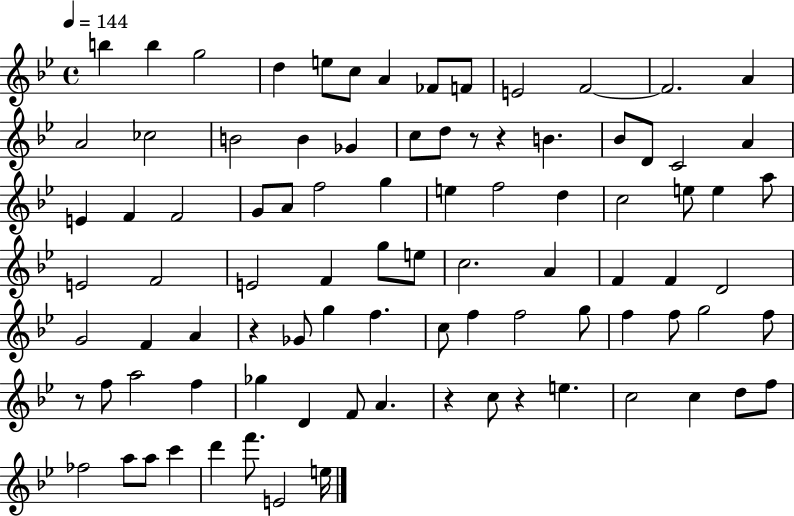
B5/q B5/q G5/h D5/q E5/e C5/e A4/q Fb4/e F4/e E4/h F4/h F4/h. A4/q A4/h Cb5/h B4/h B4/q Gb4/q C5/e D5/e R/e R/q B4/q. Bb4/e D4/e C4/h A4/q E4/q F4/q F4/h G4/e A4/e F5/h G5/q E5/q F5/h D5/q C5/h E5/e E5/q A5/e E4/h F4/h E4/h F4/q G5/e E5/e C5/h. A4/q F4/q F4/q D4/h G4/h F4/q A4/q R/q Gb4/e G5/q F5/q. C5/e F5/q F5/h G5/e F5/q F5/e G5/h F5/e R/e F5/e A5/h F5/q Gb5/q D4/q F4/e A4/q. R/q C5/e R/q E5/q. C5/h C5/q D5/e F5/e Fb5/h A5/e A5/e C6/q D6/q F6/e. E4/h E5/s